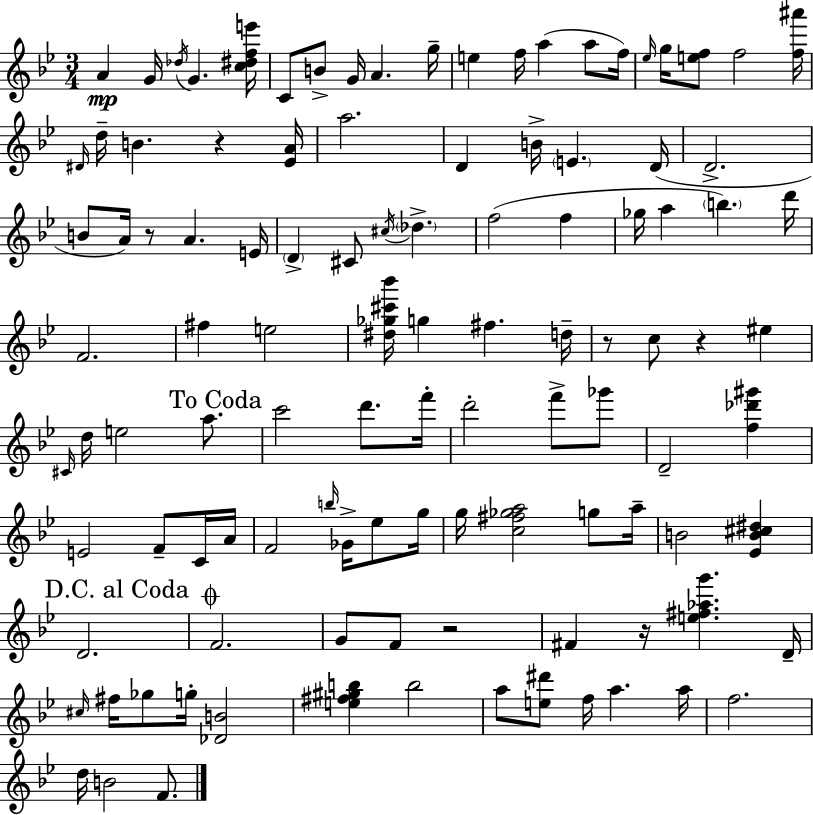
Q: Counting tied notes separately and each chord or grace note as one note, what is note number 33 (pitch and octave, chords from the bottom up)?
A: A4